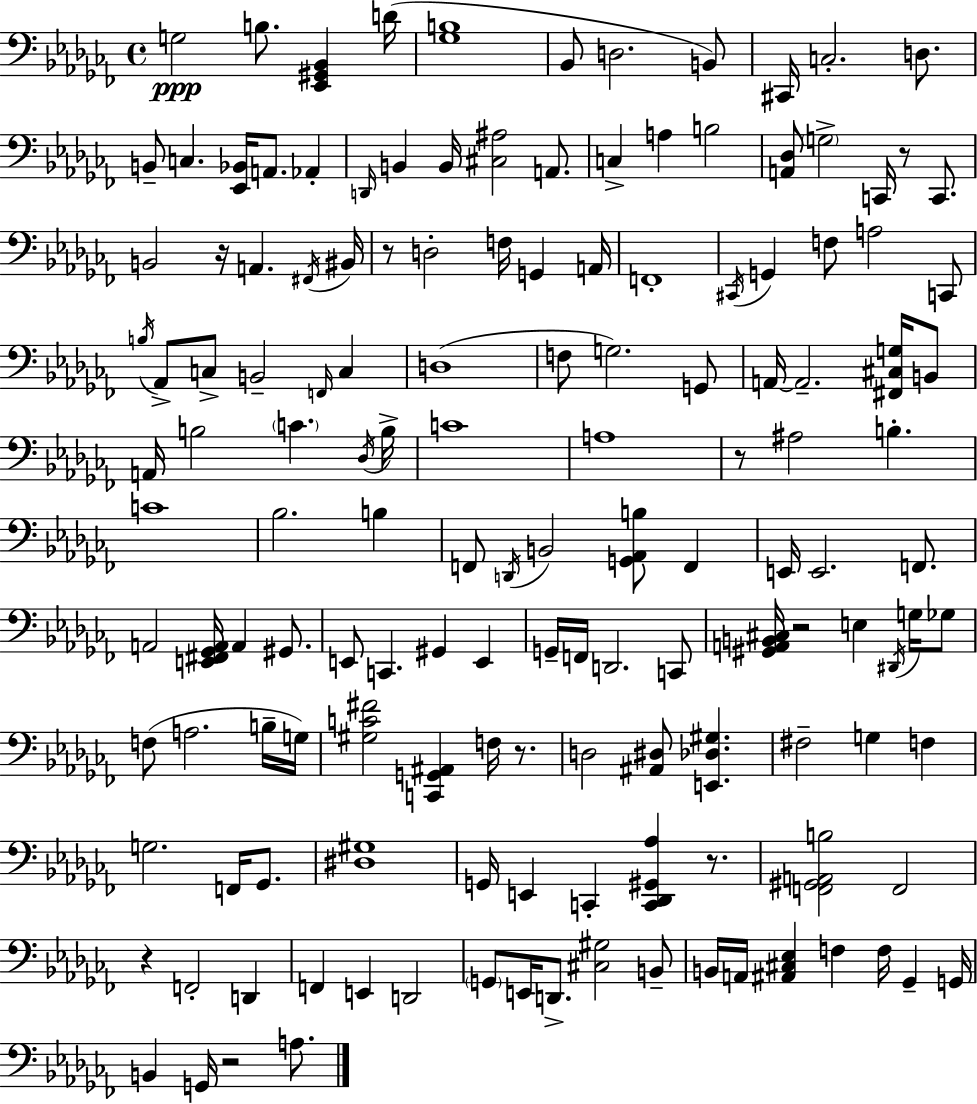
{
  \clef bass
  \time 4/4
  \defaultTimeSignature
  \key aes \minor
  g2\ppp b8. <ees, gis, bes,>4 d'16( | <ges b>1 | bes,8 d2. b,8) | cis,16 c2.-. d8. | \break b,8-- c4. <ees, bes,>16 a,8. aes,4-. | \grace { d,16 } b,4 b,16 <cis ais>2 a,8. | c4-> a4 b2 | <a, des>8 \parenthesize g2-> c,16 r8 c,8. | \break b,2 r16 a,4. \acciaccatura { fis,16 } bis,16 | r8 d2-. f16 g,4 a,16 | f,1-. | \acciaccatura { cis,16 } g,4 f8 a2 c,8 | \break \acciaccatura { b16 } aes,8-> c8-> b,2-- \grace { f,16 } c4 | d1( | f8 g2.) g,8 | a,16~ a,2.-- <fis, cis g>16 b,8 | \break a,16 b2 \parenthesize c'4. \acciaccatura { des16 } b16-> | c'1 | a1 | r8 ais2 b4.-. | \break c'1 | bes2. b4 | f,8 \acciaccatura { d,16 } b,2 <g, aes, b>8 f,4 | e,16 e,2. f,8. | \break a,2 <e, fis, ges, a,>16 a,4 gis,8. | e,8 c,4. gis,4 e,4 | g,16-- f,16 d,2. c,8 | <gis, a, b, cis>16 r2 e4 \acciaccatura { dis,16 } g16 ges8 | \break f8( a2. b16-- g16) | <gis c' fis'>2 <c, g, ais,>4 f16 r8. | d2 <ais, dis>8 <e, des gis>4. | fis2-- g4 f4 | \break g2. f,16 ges,8. | <dis gis>1 | g,16 e,4 c,4-. <c, des, gis, aes>4 r8. | <f, gis, a, b>2 f,2 | \break r4 f,2-. d,4 | f,4 e,4 d,2 | \parenthesize g,8 e,16 d,8.-> <cis gis>2 b,8-- | b,16 a,16 <ais, cis ees>4 f4 f16 ges,4-- g,16 | \break b,4 g,16 r2 a8. | \bar "|."
}